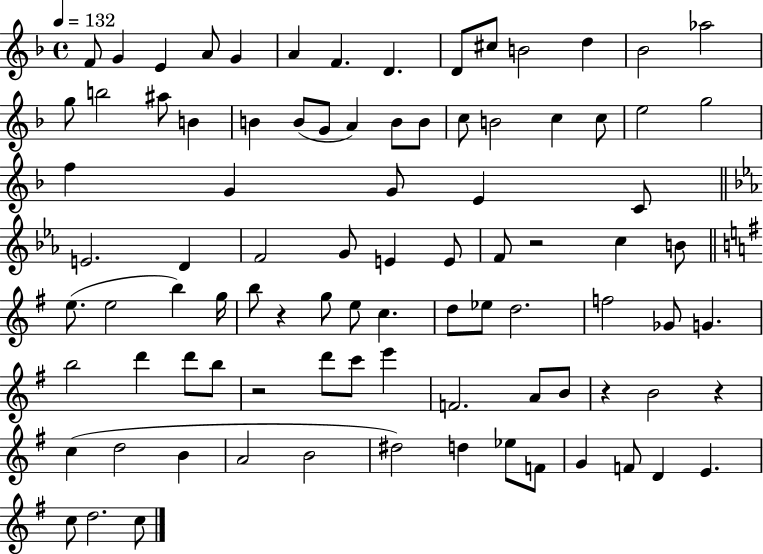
{
  \clef treble
  \time 4/4
  \defaultTimeSignature
  \key f \major
  \tempo 4 = 132
  f'8 g'4 e'4 a'8 g'4 | a'4 f'4. d'4. | d'8 cis''8 b'2 d''4 | bes'2 aes''2 | \break g''8 b''2 ais''8 b'4 | b'4 b'8( g'8 a'4) b'8 b'8 | c''8 b'2 c''4 c''8 | e''2 g''2 | \break f''4 g'4 g'8 e'4 c'8 | \bar "||" \break \key c \minor e'2. d'4 | f'2 g'8 e'4 e'8 | f'8 r2 c''4 b'8 | \bar "||" \break \key g \major e''8.( e''2 b''4) g''16 | b''8 r4 g''8 e''8 c''4. | d''8 ees''8 d''2. | f''2 ges'8 g'4. | \break b''2 d'''4 d'''8 b''8 | r2 d'''8 c'''8 e'''4 | f'2. a'8 b'8 | r4 b'2 r4 | \break c''4( d''2 b'4 | a'2 b'2 | dis''2) d''4 ees''8 f'8 | g'4 f'8 d'4 e'4. | \break c''8 d''2. c''8 | \bar "|."
}